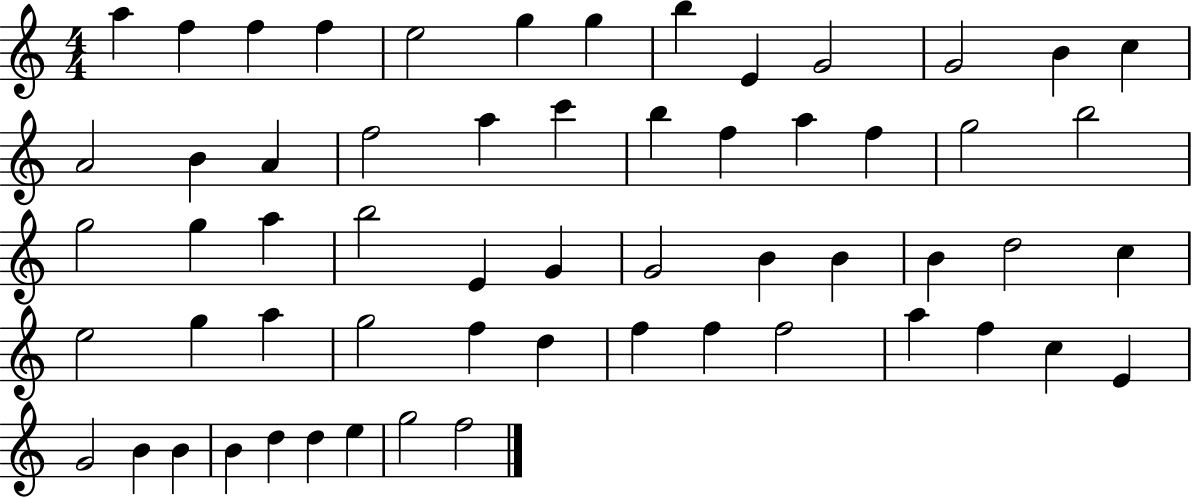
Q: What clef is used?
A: treble